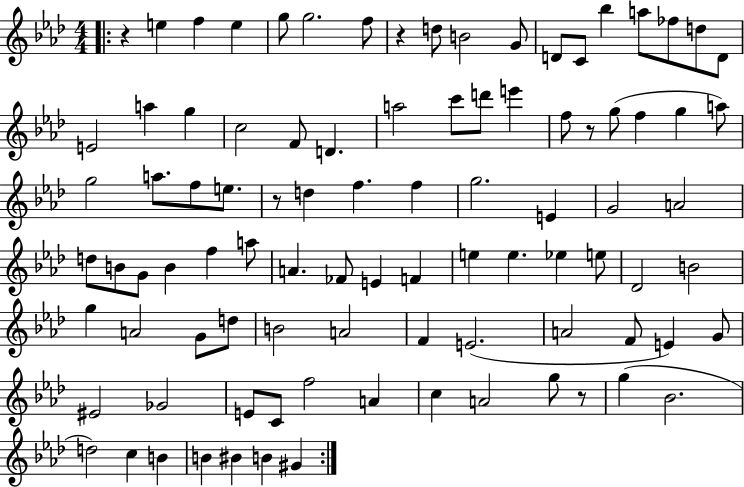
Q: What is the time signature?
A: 4/4